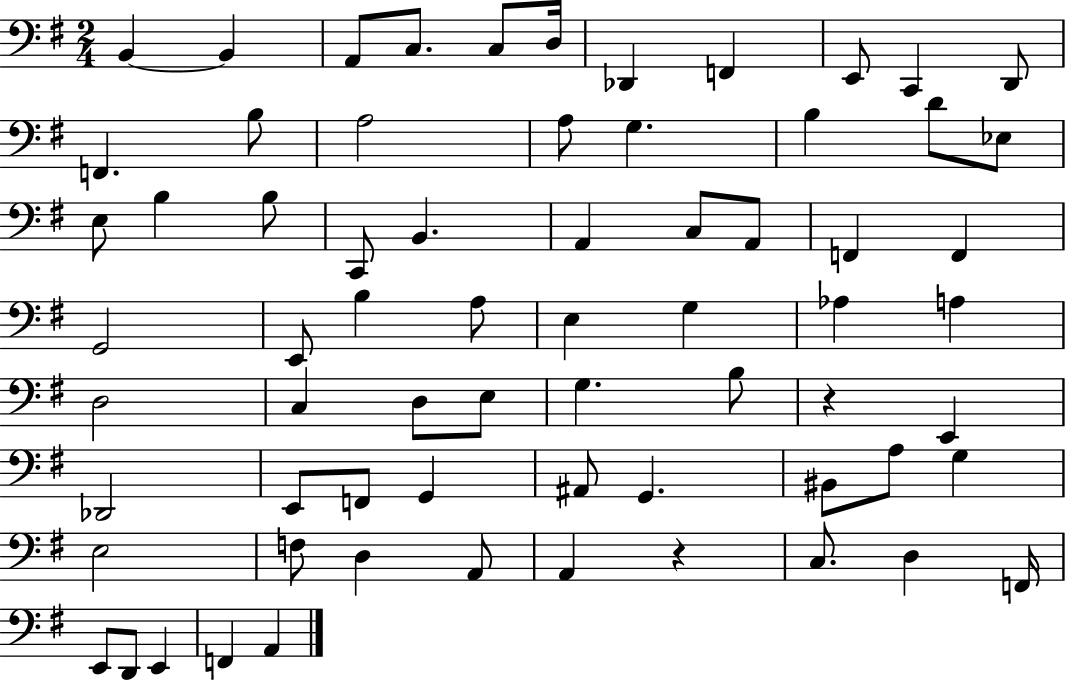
B2/q B2/q A2/e C3/e. C3/e D3/s Db2/q F2/q E2/e C2/q D2/e F2/q. B3/e A3/h A3/e G3/q. B3/q D4/e Eb3/e E3/e B3/q B3/e C2/e B2/q. A2/q C3/e A2/e F2/q F2/q G2/h E2/e B3/q A3/e E3/q G3/q Ab3/q A3/q D3/h C3/q D3/e E3/e G3/q. B3/e R/q E2/q Db2/h E2/e F2/e G2/q A#2/e G2/q. B#2/e A3/e G3/q E3/h F3/e D3/q A2/e A2/q R/q C3/e. D3/q F2/s E2/e D2/e E2/q F2/q A2/q